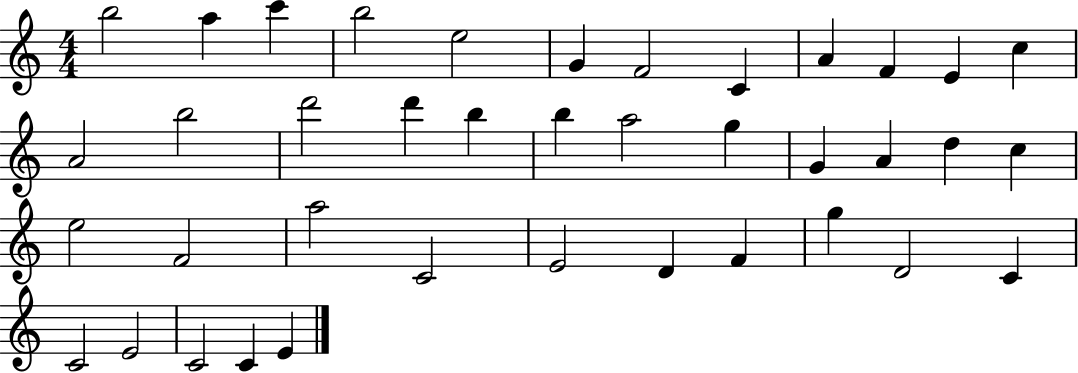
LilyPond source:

{
  \clef treble
  \numericTimeSignature
  \time 4/4
  \key c \major
  b''2 a''4 c'''4 | b''2 e''2 | g'4 f'2 c'4 | a'4 f'4 e'4 c''4 | \break a'2 b''2 | d'''2 d'''4 b''4 | b''4 a''2 g''4 | g'4 a'4 d''4 c''4 | \break e''2 f'2 | a''2 c'2 | e'2 d'4 f'4 | g''4 d'2 c'4 | \break c'2 e'2 | c'2 c'4 e'4 | \bar "|."
}